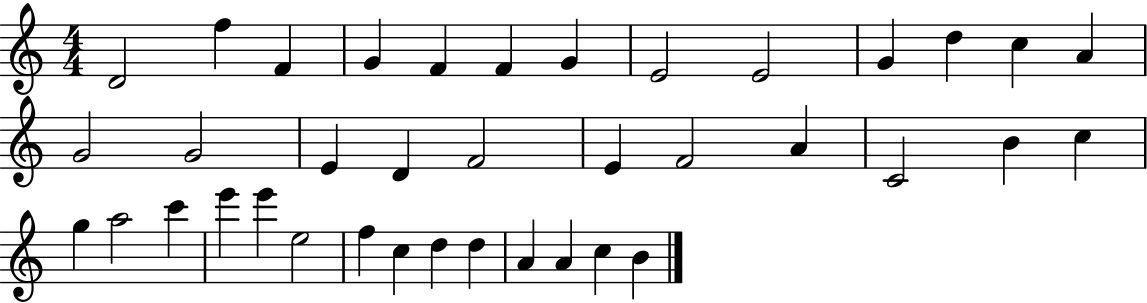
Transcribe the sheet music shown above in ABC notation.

X:1
T:
M:4/4
L:1/8
K:C
D4 f2 F2 | G2 F2 F2 G2 | E4 E4 | G2 d2 c2 A2 |
G4 G4 | E2 D2 F4 | E2 F4 A2 | C4 B2 c2 |
g2 a4 c'2 | e'2 e'2 e4 | f2 c2 d2 d2 | A2 A2 c2 B2 |]